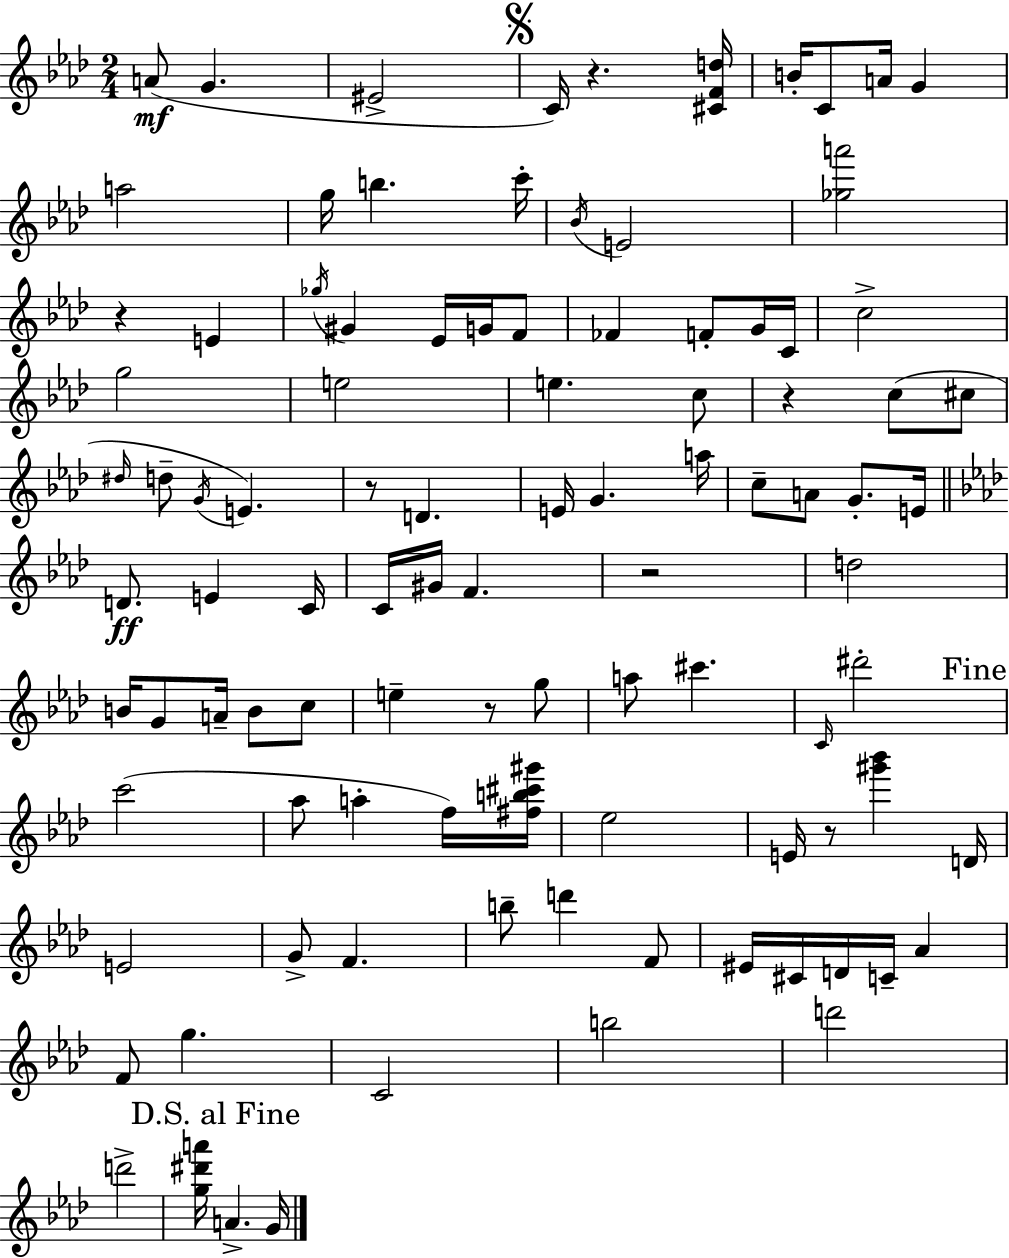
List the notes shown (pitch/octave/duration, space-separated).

A4/e G4/q. E#4/h C4/s R/q. [C#4,F4,D5]/s B4/s C4/e A4/s G4/q A5/h G5/s B5/q. C6/s {Bb4/s} E4/h [Gb5,A6]/h R/q E4/q {Gb5/s} G#4/q Eb4/s G4/s F4/e Fb4/q F4/e G4/s C4/s C5/h G5/h E5/h E5/q. C5/e R/q C5/e C#5/e {D#5/s} D5/e {G4/s} E4/q. R/e D4/q. E4/s G4/q. A5/s C5/e A4/e G4/e. E4/s D4/e. E4/q C4/s C4/s G#4/s F4/q. R/h D5/h B4/s G4/e A4/s B4/e C5/e E5/q R/e G5/e A5/e C#6/q. {C4/s} D#6/h C6/h Ab5/e A5/q F5/s [F#5,B5,C#6,G#6]/s Eb5/h E4/s R/e [G#6,Bb6]/q D4/s E4/h G4/e F4/q. B5/e D6/q F4/e E#4/s C#4/s D4/s C4/s Ab4/q F4/e G5/q. C4/h B5/h D6/h D6/h [G5,D#6,A6]/s A4/q. G4/s